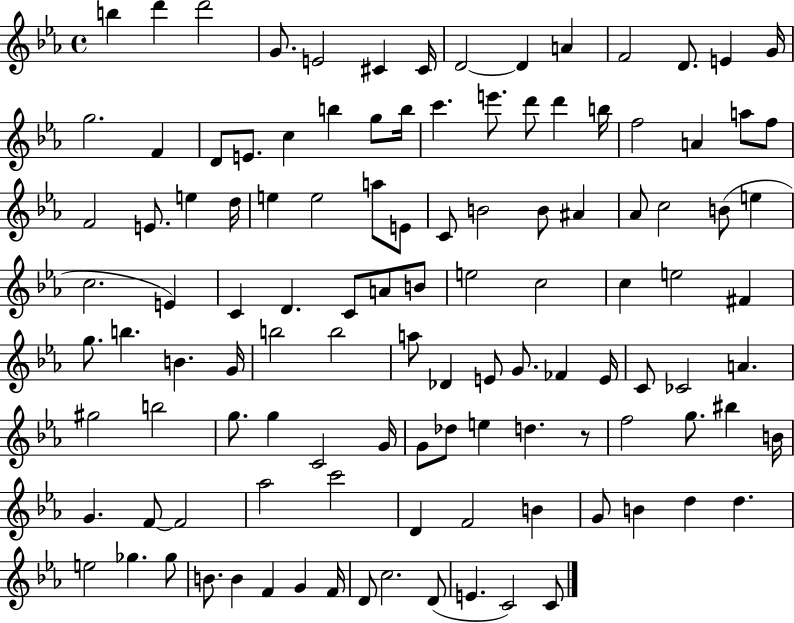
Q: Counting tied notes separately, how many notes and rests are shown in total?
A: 115